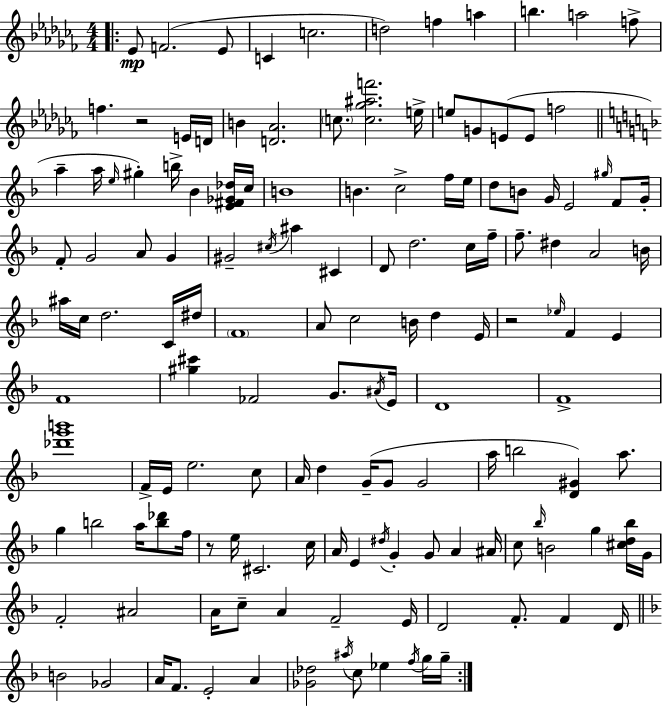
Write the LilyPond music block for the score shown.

{
  \clef treble
  \numericTimeSignature
  \time 4/4
  \key aes \minor
  \repeat volta 2 { \bar ".|:" ees'8\mp f'2.( ees'8 | c'4 c''2. | d''2) f''4 a''4 | b''4. a''2 f''8-> | \break f''4. r2 e'16 d'16 | b'4 <d' aes'>2. | \parenthesize c''8. <c'' ges'' ais'' f'''>2. e''16-> | e''8 g'8 e'8( e'8 f''2 | \break \bar "||" \break \key d \minor a''4-- a''16 \grace { e''16 }) gis''4-. b''16-> bes'4 <e' fis' ges' des''>16 c''16 | b'1 | b'4. c''2-> f''16 e''16 | d''8 b'8 g'16 e'2 \grace { gis''16 } f'8 g'16-. | \break f'8-. g'2 a'8 g'4 | gis'2-- \acciaccatura { cis''16 } ais''4 cis'4 | d'8 d''2. c''16 f''16-- | f''8.-- dis''4 a'2 b'16 | \break ais''16 c''16 d''2. c'16 dis''16 | \parenthesize f'1 | a'8 c''2 b'16 d''4 e'16 | r2 \grace { ees''16 } f'4 e'4 | \break f'1 | <gis'' cis'''>4 fes'2 g'8. \acciaccatura { ais'16 } e'16 | d'1 | f'1-> | \break <des''' g''' b'''>1 | f'16-> e'16 e''2. c''8 | a'16 d''4 g'16--( g'8 g'2 | a''16 b''2 <d' gis'>4) a''8. | \break g''4 b''2 a''16 <b'' des'''>8 f''16 | r8 e''16 cis'2. c''16 | a'16 e'4 \acciaccatura { dis''16 } g'4-. g'8 a'4 ais'16 | c''8 \grace { bes''16 } b'2 g''4 <cis'' d'' bes''>16 g'16 | \break f'2-. ais'2 | a'16 c''8-- a'4 f'2-- e'16 | d'2 f'8.-. f'4 d'16 | \bar "||" \break \key f \major b'2 ges'2 | a'16 f'8. e'2-. a'4 | <ges' des''>2 \acciaccatura { ais''16 } c''8 ees''4 \acciaccatura { f''16 } g''16 g''16-- | }
}